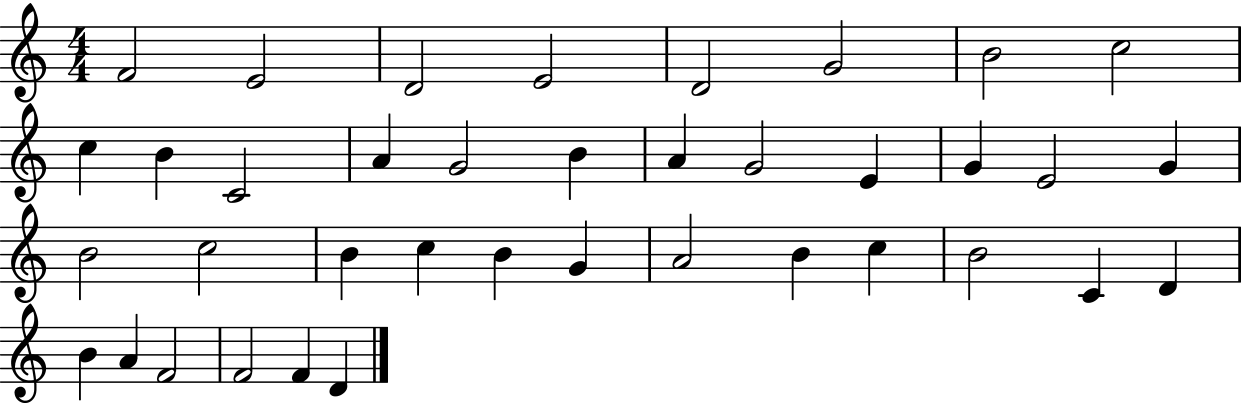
F4/h E4/h D4/h E4/h D4/h G4/h B4/h C5/h C5/q B4/q C4/h A4/q G4/h B4/q A4/q G4/h E4/q G4/q E4/h G4/q B4/h C5/h B4/q C5/q B4/q G4/q A4/h B4/q C5/q B4/h C4/q D4/q B4/q A4/q F4/h F4/h F4/q D4/q